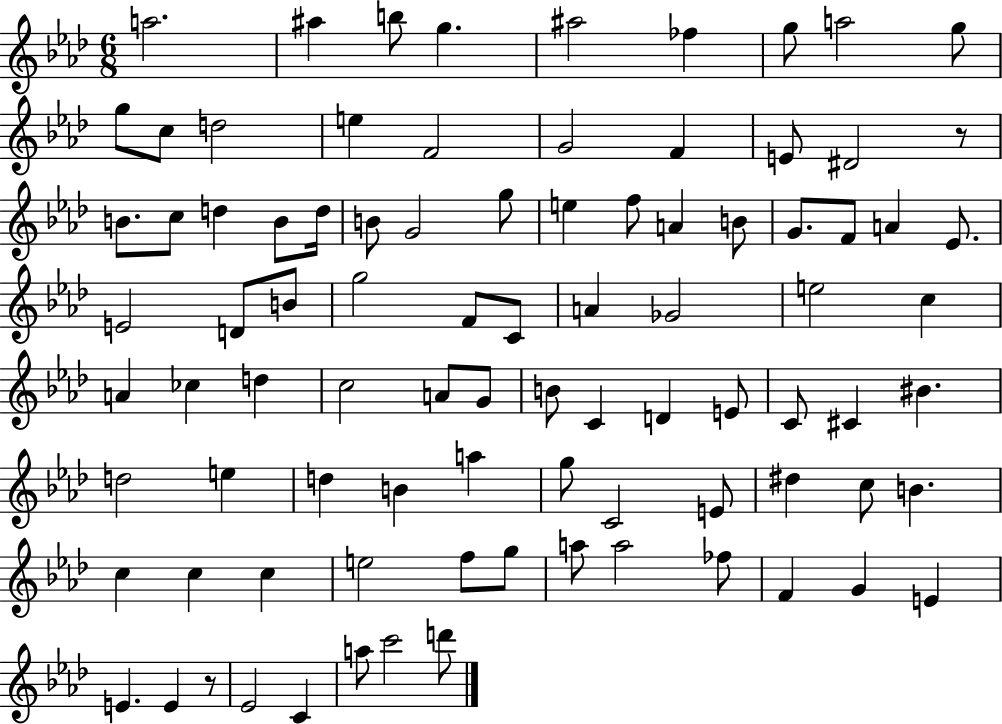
A5/h. A#5/q B5/e G5/q. A#5/h Fb5/q G5/e A5/h G5/e G5/e C5/e D5/h E5/q F4/h G4/h F4/q E4/e D#4/h R/e B4/e. C5/e D5/q B4/e D5/s B4/e G4/h G5/e E5/q F5/e A4/q B4/e G4/e. F4/e A4/q Eb4/e. E4/h D4/e B4/e G5/h F4/e C4/e A4/q Gb4/h E5/h C5/q A4/q Cb5/q D5/q C5/h A4/e G4/e B4/e C4/q D4/q E4/e C4/e C#4/q B#4/q. D5/h E5/q D5/q B4/q A5/q G5/e C4/h E4/e D#5/q C5/e B4/q. C5/q C5/q C5/q E5/h F5/e G5/e A5/e A5/h Fb5/e F4/q G4/q E4/q E4/q. E4/q R/e Eb4/h C4/q A5/e C6/h D6/e